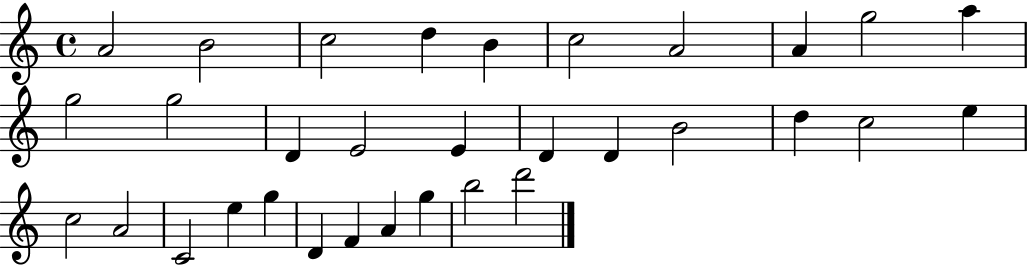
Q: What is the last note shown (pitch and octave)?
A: D6